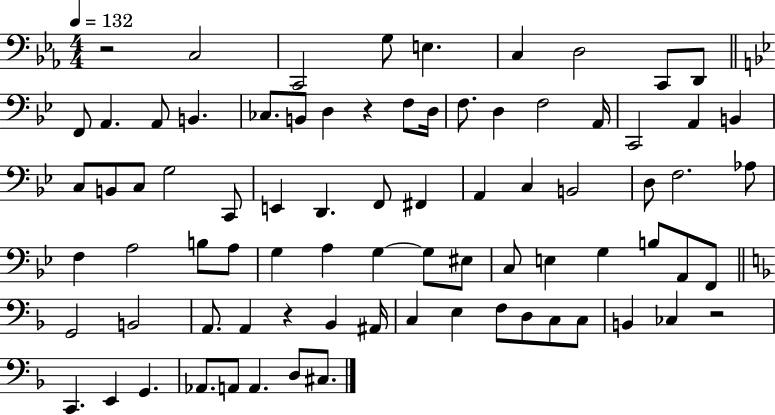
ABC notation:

X:1
T:
M:4/4
L:1/8
Q:1/4=132
K:Eb clef=bass
z4 C,4 | C,,4 G, =E,3 | C,2 D,4 C,, D,, ||
K:Bb clef=bass
F,, A,,3 A,, =B,,3 | _C,3/2 =B,, D,2 z2 F, D,/2 | F,3/2 D,2 F,4 A,,/2 | C,,4 A,,2 =B,,2 |
C, =B,, C, G,4 C,, | =E,,2 D,,3 F,, ^F,,2 | A,,2 C,2 =B,,4 | D, F,6 _A, |
F,2 A,4 =B, A, | G,2 A,2 G,2- G, ^E, | C, =E,2 G,2 =B, A,, F,, ||
K:F clef=bass
G,,4 =B,,4 | A,,3/2 A,,2 z2 B,,2 ^A,,/2 | C,2 E,2 F, D, C, C, | =B,,2 _C,2 z4 |
C,,3 E,,2 G,,3 | _A,,3/2 =A,, =A,,3 D, ^C,3/2 |]